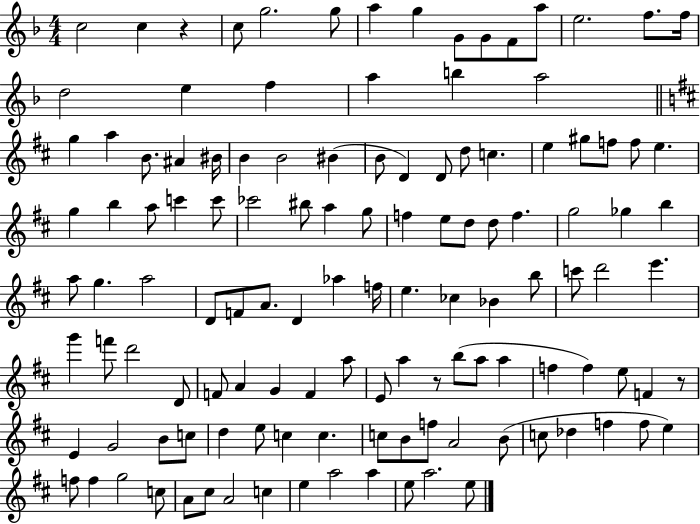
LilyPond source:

{
  \clef treble
  \numericTimeSignature
  \time 4/4
  \key f \major
  c''2 c''4 r4 | c''8 g''2. g''8 | a''4 g''4 g'8 g'8 f'8 a''8 | e''2. f''8. f''16 | \break d''2 e''4 f''4 | a''4 b''4 a''2 | \bar "||" \break \key d \major g''4 a''4 b'8. ais'4 bis'16 | b'4 b'2 bis'4( | b'8 d'4) d'8 d''8 c''4. | e''4 gis''8 f''8 f''8 e''4. | \break g''4 b''4 a''8 c'''4 c'''8 | ces'''2 bis''8 a''4 g''8 | f''4 e''8 d''8 d''8 f''4. | g''2 ges''4 b''4 | \break a''8 g''4. a''2 | d'8 f'8 a'8. d'4 aes''4 f''16 | e''4. ces''4 bes'4 b''8 | c'''8 d'''2 e'''4. | \break g'''4 f'''8 d'''2 d'8 | f'8 a'4 g'4 f'4 a''8 | e'8 a''4 r8 b''8( a''8 a''4 | f''4 f''4) e''8 f'4 r8 | \break e'4 g'2 b'8 c''8 | d''4 e''8 c''4 c''4. | c''8 b'8 f''8 a'2 b'8( | c''8 des''4 f''4 f''8 e''4) | \break f''8 f''4 g''2 c''8 | a'8 cis''8 a'2 c''4 | e''4 a''2 a''4 | e''8 a''2. e''8 | \break \bar "|."
}